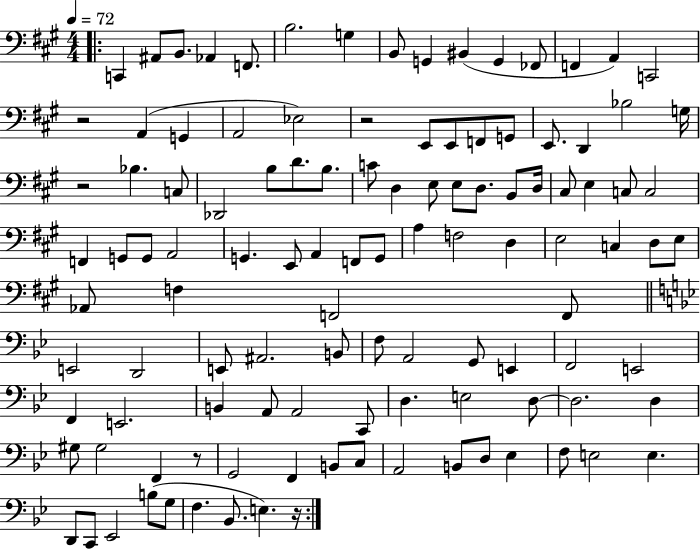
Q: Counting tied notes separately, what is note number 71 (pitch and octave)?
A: A2